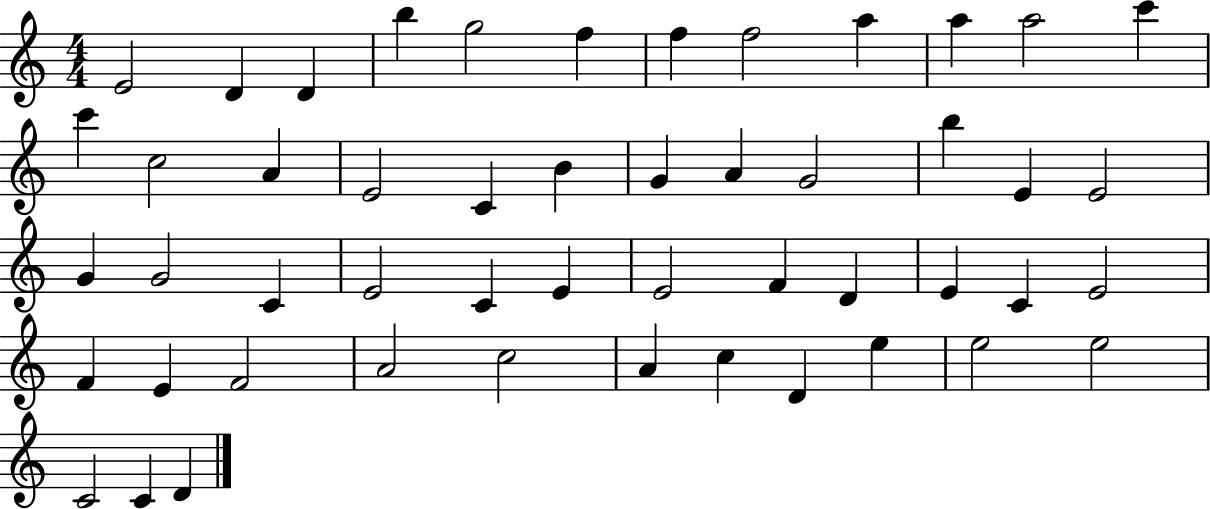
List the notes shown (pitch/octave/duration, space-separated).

E4/h D4/q D4/q B5/q G5/h F5/q F5/q F5/h A5/q A5/q A5/h C6/q C6/q C5/h A4/q E4/h C4/q B4/q G4/q A4/q G4/h B5/q E4/q E4/h G4/q G4/h C4/q E4/h C4/q E4/q E4/h F4/q D4/q E4/q C4/q E4/h F4/q E4/q F4/h A4/h C5/h A4/q C5/q D4/q E5/q E5/h E5/h C4/h C4/q D4/q